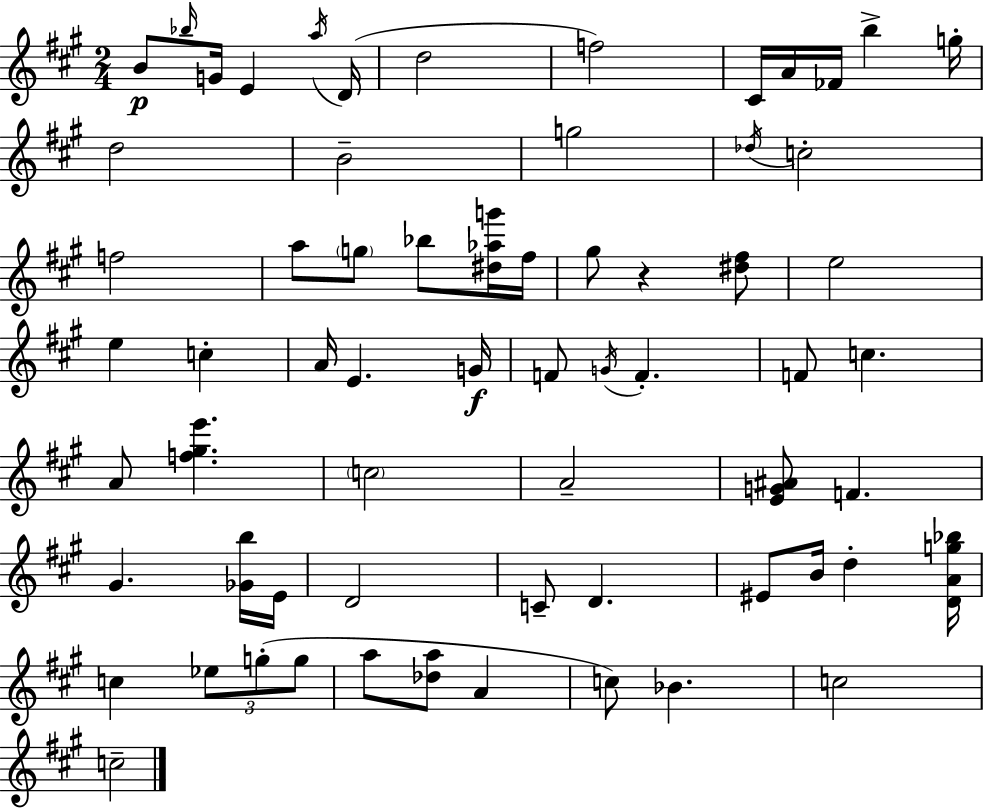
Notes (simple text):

B4/e {Bb5/s} G4/s E4/q {A5/s} D4/s D5/h F5/h C#4/s A4/s Fb4/s B5/q G5/s D5/h B4/h G5/h {Db5/s} C5/h F5/h A5/e G5/e Bb5/e [D#5,Ab5,G6]/s F#5/s G#5/e R/q [D#5,F#5]/e E5/h E5/q C5/q A4/s E4/q. G4/s F4/e {G4/s} F4/q. F4/e C5/q. A4/e [F5,G#5,E6]/q. C5/h A4/h [E4,G4,A#4]/e F4/q. G#4/q. [Gb4,B5]/s E4/s D4/h C4/e D4/q. E#4/e B4/s D5/q [D4,A4,G5,Bb5]/s C5/q 3(Eb5/e G5/e G5/e) A5/e [Db5,A5]/e A4/q C5/e Bb4/q. C5/h C5/h